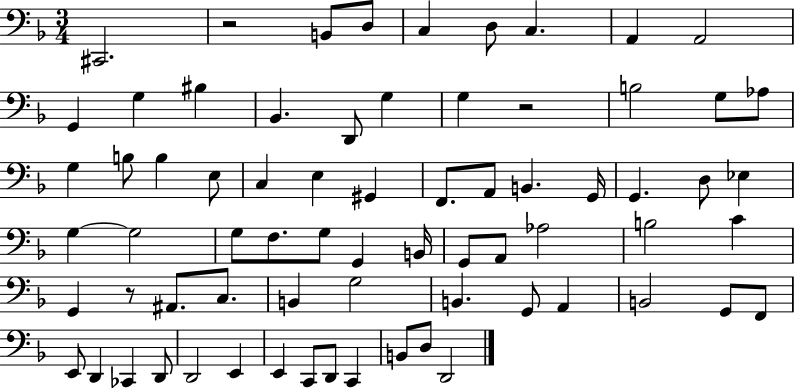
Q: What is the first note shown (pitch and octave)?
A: C#2